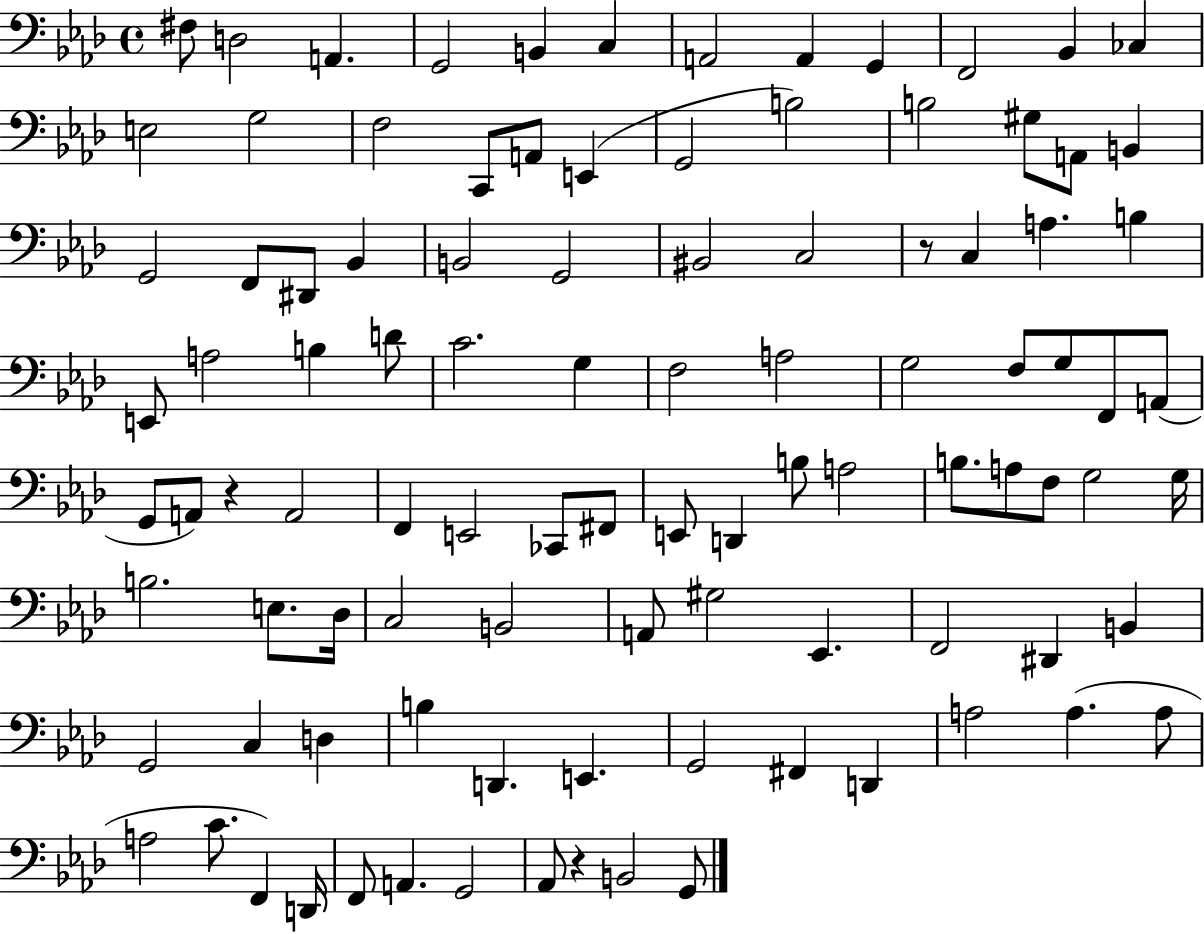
F#3/e D3/h A2/q. G2/h B2/q C3/q A2/h A2/q G2/q F2/h Bb2/q Cb3/q E3/h G3/h F3/h C2/e A2/e E2/q G2/h B3/h B3/h G#3/e A2/e B2/q G2/h F2/e D#2/e Bb2/q B2/h G2/h B#2/h C3/h R/e C3/q A3/q. B3/q E2/e A3/h B3/q D4/e C4/h. G3/q F3/h A3/h G3/h F3/e G3/e F2/e A2/e G2/e A2/e R/q A2/h F2/q E2/h Cb2/e F#2/e E2/e D2/q B3/e A3/h B3/e. A3/e F3/e G3/h G3/s B3/h. E3/e. Db3/s C3/h B2/h A2/e G#3/h Eb2/q. F2/h D#2/q B2/q G2/h C3/q D3/q B3/q D2/q. E2/q. G2/h F#2/q D2/q A3/h A3/q. A3/e A3/h C4/e. F2/q D2/s F2/e A2/q. G2/h Ab2/e R/q B2/h G2/e